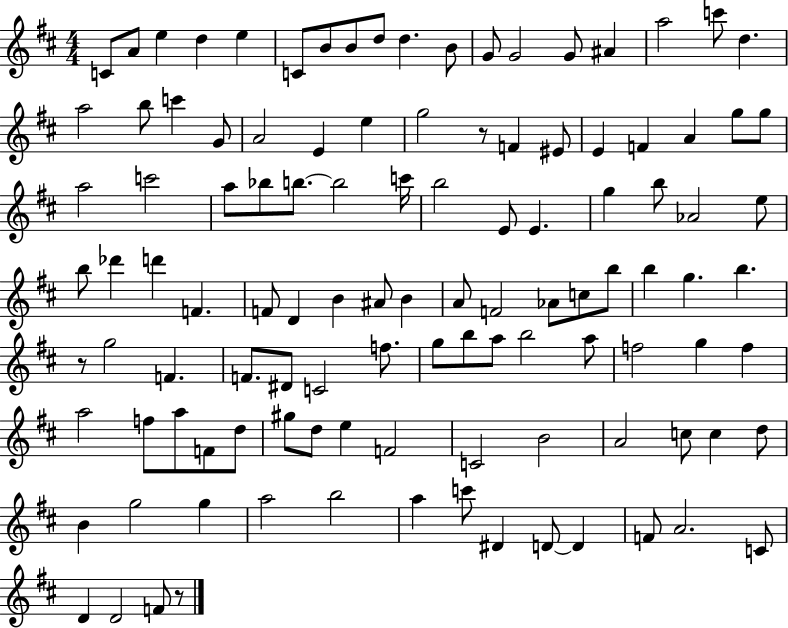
{
  \clef treble
  \numericTimeSignature
  \time 4/4
  \key d \major
  c'8 a'8 e''4 d''4 e''4 | c'8 b'8 b'8 d''8 d''4. b'8 | g'8 g'2 g'8 ais'4 | a''2 c'''8 d''4. | \break a''2 b''8 c'''4 g'8 | a'2 e'4 e''4 | g''2 r8 f'4 eis'8 | e'4 f'4 a'4 g''8 g''8 | \break a''2 c'''2 | a''8 bes''8 b''8.~ b''2 c'''16 | b''2 e'8 e'4. | g''4 b''8 aes'2 e''8 | \break b''8 des'''4 d'''4 f'4. | f'8 d'4 b'4 ais'8 b'4 | a'8 f'2 aes'8 c''8 b''8 | b''4 g''4. b''4. | \break r8 g''2 f'4. | f'8. dis'8 c'2 f''8. | g''8 b''8 a''8 b''2 a''8 | f''2 g''4 f''4 | \break a''2 f''8 a''8 f'8 d''8 | gis''8 d''8 e''4 f'2 | c'2 b'2 | a'2 c''8 c''4 d''8 | \break b'4 g''2 g''4 | a''2 b''2 | a''4 c'''8 dis'4 d'8~ d'4 | f'8 a'2. c'8 | \break d'4 d'2 f'8 r8 | \bar "|."
}